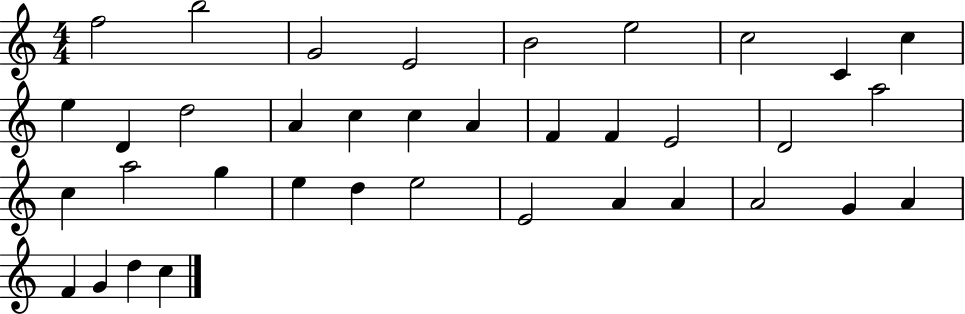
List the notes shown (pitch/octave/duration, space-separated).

F5/h B5/h G4/h E4/h B4/h E5/h C5/h C4/q C5/q E5/q D4/q D5/h A4/q C5/q C5/q A4/q F4/q F4/q E4/h D4/h A5/h C5/q A5/h G5/q E5/q D5/q E5/h E4/h A4/q A4/q A4/h G4/q A4/q F4/q G4/q D5/q C5/q